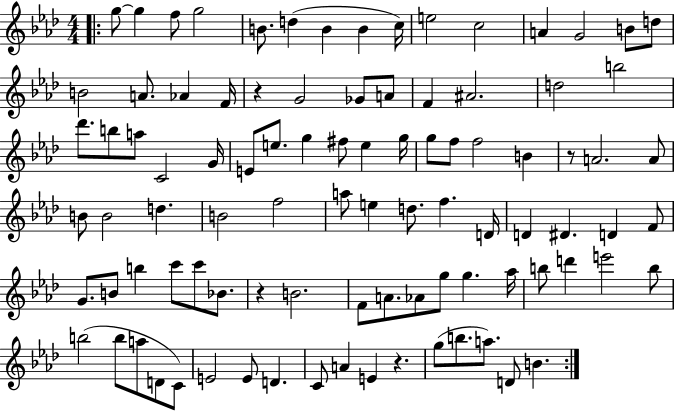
{
  \clef treble
  \numericTimeSignature
  \time 4/4
  \key aes \major
  \repeat volta 2 { \bar ".|:" g''8~ g''4 f''8 g''2 | b'8. d''4( b'4 b'4 c''16) | e''2 c''2 | a'4 g'2 b'8 d''8 | \break b'2 a'8. aes'4 f'16 | r4 g'2 ges'8 a'8 | f'4 ais'2. | d''2 b''2 | \break des'''8. b''8 a''8 c'2 g'16 | e'8 e''8. g''4 fis''8 e''4 g''16 | g''8 f''8 f''2 b'4 | r8 a'2. a'8 | \break b'8 b'2 d''4. | b'2 f''2 | a''8 e''4 d''8. f''4. d'16 | d'4 dis'4. d'4 f'8 | \break g'8. b'8 b''4 c'''8 c'''8 bes'8. | r4 b'2. | f'8 a'8. aes'8 g''8 g''4. aes''16 | b''8 d'''4 e'''2 b''8 | \break b''2( b''8 a''8 d'8 c'8) | e'2 e'8 d'4. | c'8 a'4 e'4 r4. | g''8( b''8. a''8.) d'8 b'4. | \break }
}